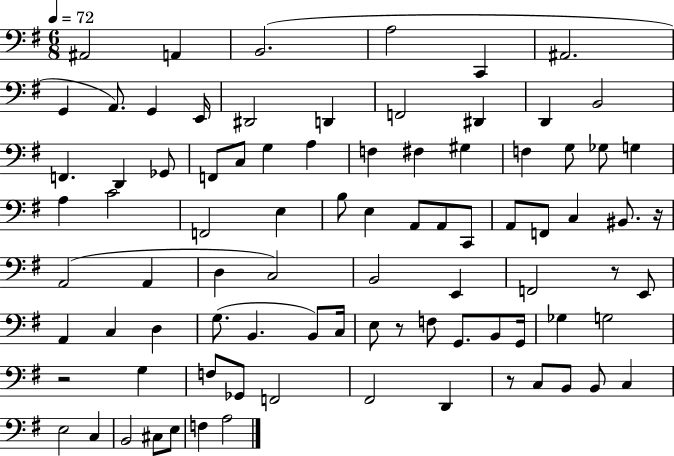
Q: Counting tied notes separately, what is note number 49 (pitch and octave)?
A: E2